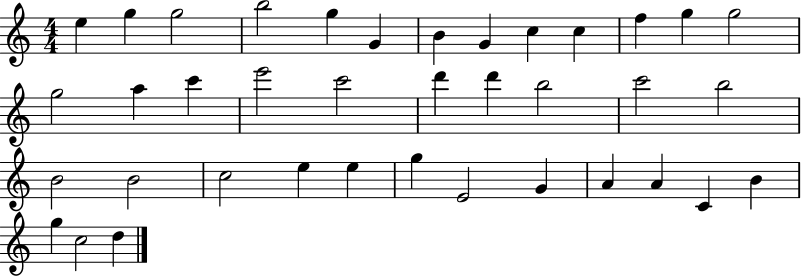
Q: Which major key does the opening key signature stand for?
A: C major